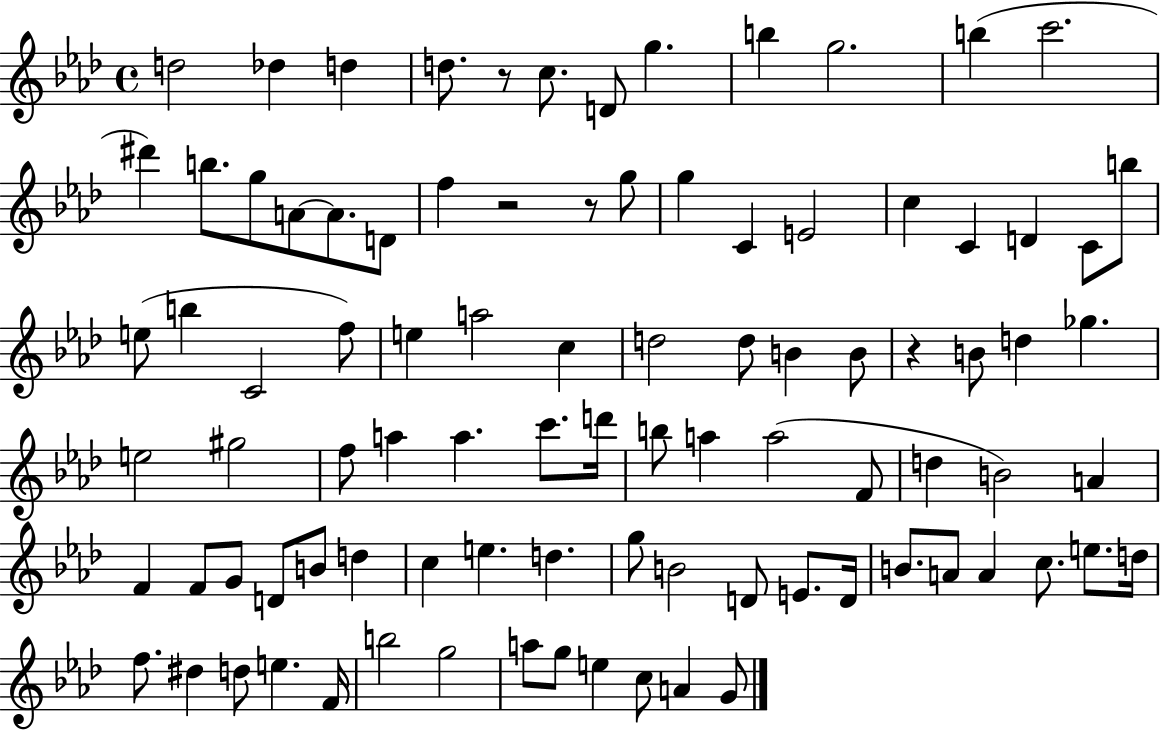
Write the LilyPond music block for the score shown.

{
  \clef treble
  \time 4/4
  \defaultTimeSignature
  \key aes \major
  d''2 des''4 d''4 | d''8. r8 c''8. d'8 g''4. | b''4 g''2. | b''4( c'''2. | \break dis'''4) b''8. g''8 a'8~ a'8. d'8 | f''4 r2 r8 g''8 | g''4 c'4 e'2 | c''4 c'4 d'4 c'8 b''8 | \break e''8( b''4 c'2 f''8) | e''4 a''2 c''4 | d''2 d''8 b'4 b'8 | r4 b'8 d''4 ges''4. | \break e''2 gis''2 | f''8 a''4 a''4. c'''8. d'''16 | b''8 a''4 a''2( f'8 | d''4 b'2) a'4 | \break f'4 f'8 g'8 d'8 b'8 d''4 | c''4 e''4. d''4. | g''8 b'2 d'8 e'8. d'16 | b'8. a'8 a'4 c''8. e''8. d''16 | \break f''8. dis''4 d''8 e''4. f'16 | b''2 g''2 | a''8 g''8 e''4 c''8 a'4 g'8 | \bar "|."
}